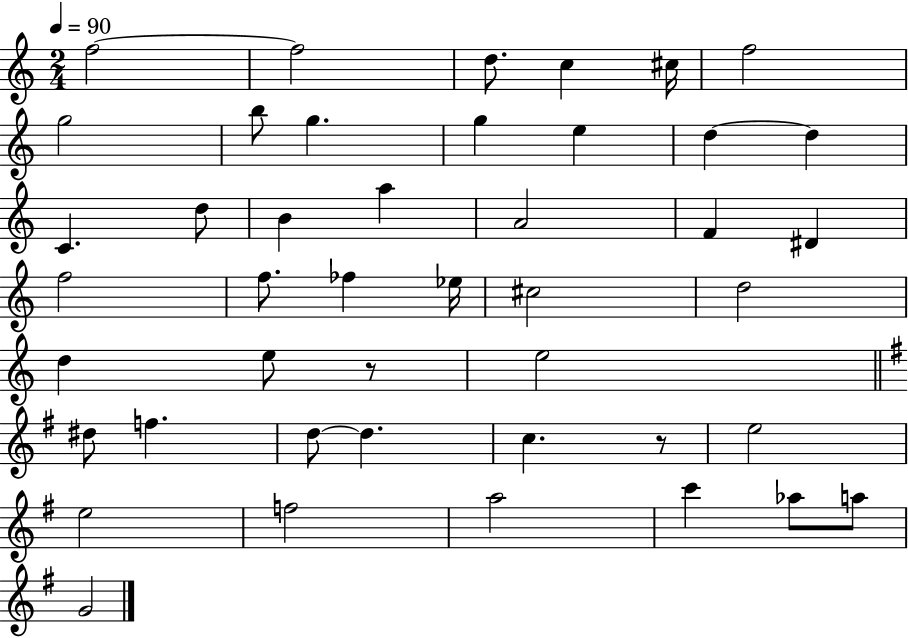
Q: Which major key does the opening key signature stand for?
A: C major